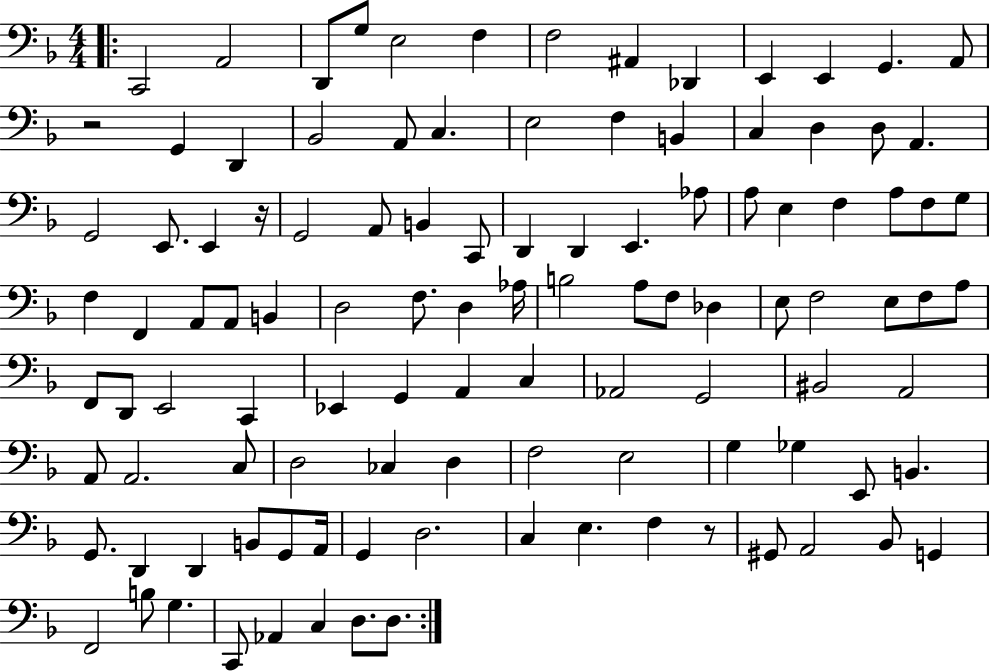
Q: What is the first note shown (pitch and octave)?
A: C2